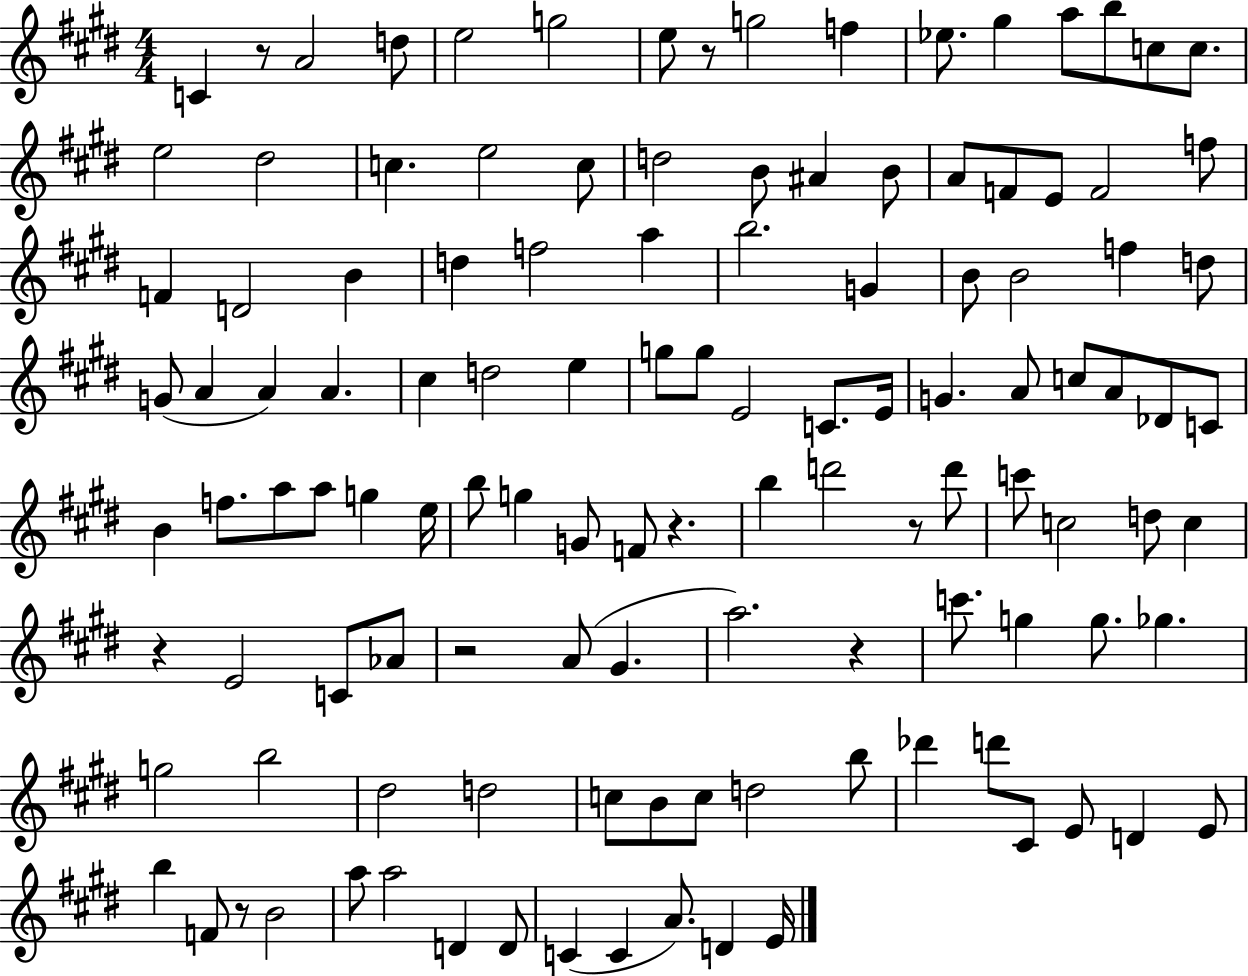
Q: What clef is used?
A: treble